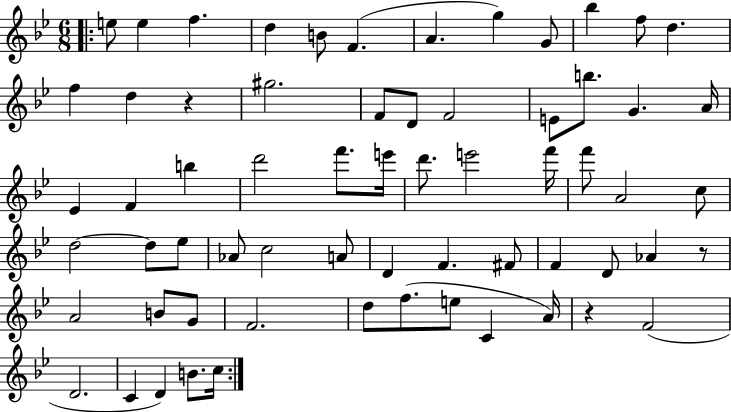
{
  \clef treble
  \numericTimeSignature
  \time 6/8
  \key bes \major
  \repeat volta 2 { \bar ".|:" e''8 e''4 f''4. | d''4 b'8 f'4.( | a'4. g''4) g'8 | bes''4 f''8 d''4. | \break f''4 d''4 r4 | gis''2. | f'8 d'8 f'2 | e'8 b''8. g'4. a'16 | \break ees'4 f'4 b''4 | d'''2 f'''8. e'''16 | d'''8. e'''2 f'''16 | f'''8 a'2 c''8 | \break d''2~ d''8 ees''8 | aes'8 c''2 a'8 | d'4 f'4. fis'8 | f'4 d'8 aes'4 r8 | \break a'2 b'8 g'8 | f'2. | d''8 f''8.( e''8 c'4 a'16) | r4 f'2( | \break d'2. | c'4 d'4) b'8. c''16 | }
}